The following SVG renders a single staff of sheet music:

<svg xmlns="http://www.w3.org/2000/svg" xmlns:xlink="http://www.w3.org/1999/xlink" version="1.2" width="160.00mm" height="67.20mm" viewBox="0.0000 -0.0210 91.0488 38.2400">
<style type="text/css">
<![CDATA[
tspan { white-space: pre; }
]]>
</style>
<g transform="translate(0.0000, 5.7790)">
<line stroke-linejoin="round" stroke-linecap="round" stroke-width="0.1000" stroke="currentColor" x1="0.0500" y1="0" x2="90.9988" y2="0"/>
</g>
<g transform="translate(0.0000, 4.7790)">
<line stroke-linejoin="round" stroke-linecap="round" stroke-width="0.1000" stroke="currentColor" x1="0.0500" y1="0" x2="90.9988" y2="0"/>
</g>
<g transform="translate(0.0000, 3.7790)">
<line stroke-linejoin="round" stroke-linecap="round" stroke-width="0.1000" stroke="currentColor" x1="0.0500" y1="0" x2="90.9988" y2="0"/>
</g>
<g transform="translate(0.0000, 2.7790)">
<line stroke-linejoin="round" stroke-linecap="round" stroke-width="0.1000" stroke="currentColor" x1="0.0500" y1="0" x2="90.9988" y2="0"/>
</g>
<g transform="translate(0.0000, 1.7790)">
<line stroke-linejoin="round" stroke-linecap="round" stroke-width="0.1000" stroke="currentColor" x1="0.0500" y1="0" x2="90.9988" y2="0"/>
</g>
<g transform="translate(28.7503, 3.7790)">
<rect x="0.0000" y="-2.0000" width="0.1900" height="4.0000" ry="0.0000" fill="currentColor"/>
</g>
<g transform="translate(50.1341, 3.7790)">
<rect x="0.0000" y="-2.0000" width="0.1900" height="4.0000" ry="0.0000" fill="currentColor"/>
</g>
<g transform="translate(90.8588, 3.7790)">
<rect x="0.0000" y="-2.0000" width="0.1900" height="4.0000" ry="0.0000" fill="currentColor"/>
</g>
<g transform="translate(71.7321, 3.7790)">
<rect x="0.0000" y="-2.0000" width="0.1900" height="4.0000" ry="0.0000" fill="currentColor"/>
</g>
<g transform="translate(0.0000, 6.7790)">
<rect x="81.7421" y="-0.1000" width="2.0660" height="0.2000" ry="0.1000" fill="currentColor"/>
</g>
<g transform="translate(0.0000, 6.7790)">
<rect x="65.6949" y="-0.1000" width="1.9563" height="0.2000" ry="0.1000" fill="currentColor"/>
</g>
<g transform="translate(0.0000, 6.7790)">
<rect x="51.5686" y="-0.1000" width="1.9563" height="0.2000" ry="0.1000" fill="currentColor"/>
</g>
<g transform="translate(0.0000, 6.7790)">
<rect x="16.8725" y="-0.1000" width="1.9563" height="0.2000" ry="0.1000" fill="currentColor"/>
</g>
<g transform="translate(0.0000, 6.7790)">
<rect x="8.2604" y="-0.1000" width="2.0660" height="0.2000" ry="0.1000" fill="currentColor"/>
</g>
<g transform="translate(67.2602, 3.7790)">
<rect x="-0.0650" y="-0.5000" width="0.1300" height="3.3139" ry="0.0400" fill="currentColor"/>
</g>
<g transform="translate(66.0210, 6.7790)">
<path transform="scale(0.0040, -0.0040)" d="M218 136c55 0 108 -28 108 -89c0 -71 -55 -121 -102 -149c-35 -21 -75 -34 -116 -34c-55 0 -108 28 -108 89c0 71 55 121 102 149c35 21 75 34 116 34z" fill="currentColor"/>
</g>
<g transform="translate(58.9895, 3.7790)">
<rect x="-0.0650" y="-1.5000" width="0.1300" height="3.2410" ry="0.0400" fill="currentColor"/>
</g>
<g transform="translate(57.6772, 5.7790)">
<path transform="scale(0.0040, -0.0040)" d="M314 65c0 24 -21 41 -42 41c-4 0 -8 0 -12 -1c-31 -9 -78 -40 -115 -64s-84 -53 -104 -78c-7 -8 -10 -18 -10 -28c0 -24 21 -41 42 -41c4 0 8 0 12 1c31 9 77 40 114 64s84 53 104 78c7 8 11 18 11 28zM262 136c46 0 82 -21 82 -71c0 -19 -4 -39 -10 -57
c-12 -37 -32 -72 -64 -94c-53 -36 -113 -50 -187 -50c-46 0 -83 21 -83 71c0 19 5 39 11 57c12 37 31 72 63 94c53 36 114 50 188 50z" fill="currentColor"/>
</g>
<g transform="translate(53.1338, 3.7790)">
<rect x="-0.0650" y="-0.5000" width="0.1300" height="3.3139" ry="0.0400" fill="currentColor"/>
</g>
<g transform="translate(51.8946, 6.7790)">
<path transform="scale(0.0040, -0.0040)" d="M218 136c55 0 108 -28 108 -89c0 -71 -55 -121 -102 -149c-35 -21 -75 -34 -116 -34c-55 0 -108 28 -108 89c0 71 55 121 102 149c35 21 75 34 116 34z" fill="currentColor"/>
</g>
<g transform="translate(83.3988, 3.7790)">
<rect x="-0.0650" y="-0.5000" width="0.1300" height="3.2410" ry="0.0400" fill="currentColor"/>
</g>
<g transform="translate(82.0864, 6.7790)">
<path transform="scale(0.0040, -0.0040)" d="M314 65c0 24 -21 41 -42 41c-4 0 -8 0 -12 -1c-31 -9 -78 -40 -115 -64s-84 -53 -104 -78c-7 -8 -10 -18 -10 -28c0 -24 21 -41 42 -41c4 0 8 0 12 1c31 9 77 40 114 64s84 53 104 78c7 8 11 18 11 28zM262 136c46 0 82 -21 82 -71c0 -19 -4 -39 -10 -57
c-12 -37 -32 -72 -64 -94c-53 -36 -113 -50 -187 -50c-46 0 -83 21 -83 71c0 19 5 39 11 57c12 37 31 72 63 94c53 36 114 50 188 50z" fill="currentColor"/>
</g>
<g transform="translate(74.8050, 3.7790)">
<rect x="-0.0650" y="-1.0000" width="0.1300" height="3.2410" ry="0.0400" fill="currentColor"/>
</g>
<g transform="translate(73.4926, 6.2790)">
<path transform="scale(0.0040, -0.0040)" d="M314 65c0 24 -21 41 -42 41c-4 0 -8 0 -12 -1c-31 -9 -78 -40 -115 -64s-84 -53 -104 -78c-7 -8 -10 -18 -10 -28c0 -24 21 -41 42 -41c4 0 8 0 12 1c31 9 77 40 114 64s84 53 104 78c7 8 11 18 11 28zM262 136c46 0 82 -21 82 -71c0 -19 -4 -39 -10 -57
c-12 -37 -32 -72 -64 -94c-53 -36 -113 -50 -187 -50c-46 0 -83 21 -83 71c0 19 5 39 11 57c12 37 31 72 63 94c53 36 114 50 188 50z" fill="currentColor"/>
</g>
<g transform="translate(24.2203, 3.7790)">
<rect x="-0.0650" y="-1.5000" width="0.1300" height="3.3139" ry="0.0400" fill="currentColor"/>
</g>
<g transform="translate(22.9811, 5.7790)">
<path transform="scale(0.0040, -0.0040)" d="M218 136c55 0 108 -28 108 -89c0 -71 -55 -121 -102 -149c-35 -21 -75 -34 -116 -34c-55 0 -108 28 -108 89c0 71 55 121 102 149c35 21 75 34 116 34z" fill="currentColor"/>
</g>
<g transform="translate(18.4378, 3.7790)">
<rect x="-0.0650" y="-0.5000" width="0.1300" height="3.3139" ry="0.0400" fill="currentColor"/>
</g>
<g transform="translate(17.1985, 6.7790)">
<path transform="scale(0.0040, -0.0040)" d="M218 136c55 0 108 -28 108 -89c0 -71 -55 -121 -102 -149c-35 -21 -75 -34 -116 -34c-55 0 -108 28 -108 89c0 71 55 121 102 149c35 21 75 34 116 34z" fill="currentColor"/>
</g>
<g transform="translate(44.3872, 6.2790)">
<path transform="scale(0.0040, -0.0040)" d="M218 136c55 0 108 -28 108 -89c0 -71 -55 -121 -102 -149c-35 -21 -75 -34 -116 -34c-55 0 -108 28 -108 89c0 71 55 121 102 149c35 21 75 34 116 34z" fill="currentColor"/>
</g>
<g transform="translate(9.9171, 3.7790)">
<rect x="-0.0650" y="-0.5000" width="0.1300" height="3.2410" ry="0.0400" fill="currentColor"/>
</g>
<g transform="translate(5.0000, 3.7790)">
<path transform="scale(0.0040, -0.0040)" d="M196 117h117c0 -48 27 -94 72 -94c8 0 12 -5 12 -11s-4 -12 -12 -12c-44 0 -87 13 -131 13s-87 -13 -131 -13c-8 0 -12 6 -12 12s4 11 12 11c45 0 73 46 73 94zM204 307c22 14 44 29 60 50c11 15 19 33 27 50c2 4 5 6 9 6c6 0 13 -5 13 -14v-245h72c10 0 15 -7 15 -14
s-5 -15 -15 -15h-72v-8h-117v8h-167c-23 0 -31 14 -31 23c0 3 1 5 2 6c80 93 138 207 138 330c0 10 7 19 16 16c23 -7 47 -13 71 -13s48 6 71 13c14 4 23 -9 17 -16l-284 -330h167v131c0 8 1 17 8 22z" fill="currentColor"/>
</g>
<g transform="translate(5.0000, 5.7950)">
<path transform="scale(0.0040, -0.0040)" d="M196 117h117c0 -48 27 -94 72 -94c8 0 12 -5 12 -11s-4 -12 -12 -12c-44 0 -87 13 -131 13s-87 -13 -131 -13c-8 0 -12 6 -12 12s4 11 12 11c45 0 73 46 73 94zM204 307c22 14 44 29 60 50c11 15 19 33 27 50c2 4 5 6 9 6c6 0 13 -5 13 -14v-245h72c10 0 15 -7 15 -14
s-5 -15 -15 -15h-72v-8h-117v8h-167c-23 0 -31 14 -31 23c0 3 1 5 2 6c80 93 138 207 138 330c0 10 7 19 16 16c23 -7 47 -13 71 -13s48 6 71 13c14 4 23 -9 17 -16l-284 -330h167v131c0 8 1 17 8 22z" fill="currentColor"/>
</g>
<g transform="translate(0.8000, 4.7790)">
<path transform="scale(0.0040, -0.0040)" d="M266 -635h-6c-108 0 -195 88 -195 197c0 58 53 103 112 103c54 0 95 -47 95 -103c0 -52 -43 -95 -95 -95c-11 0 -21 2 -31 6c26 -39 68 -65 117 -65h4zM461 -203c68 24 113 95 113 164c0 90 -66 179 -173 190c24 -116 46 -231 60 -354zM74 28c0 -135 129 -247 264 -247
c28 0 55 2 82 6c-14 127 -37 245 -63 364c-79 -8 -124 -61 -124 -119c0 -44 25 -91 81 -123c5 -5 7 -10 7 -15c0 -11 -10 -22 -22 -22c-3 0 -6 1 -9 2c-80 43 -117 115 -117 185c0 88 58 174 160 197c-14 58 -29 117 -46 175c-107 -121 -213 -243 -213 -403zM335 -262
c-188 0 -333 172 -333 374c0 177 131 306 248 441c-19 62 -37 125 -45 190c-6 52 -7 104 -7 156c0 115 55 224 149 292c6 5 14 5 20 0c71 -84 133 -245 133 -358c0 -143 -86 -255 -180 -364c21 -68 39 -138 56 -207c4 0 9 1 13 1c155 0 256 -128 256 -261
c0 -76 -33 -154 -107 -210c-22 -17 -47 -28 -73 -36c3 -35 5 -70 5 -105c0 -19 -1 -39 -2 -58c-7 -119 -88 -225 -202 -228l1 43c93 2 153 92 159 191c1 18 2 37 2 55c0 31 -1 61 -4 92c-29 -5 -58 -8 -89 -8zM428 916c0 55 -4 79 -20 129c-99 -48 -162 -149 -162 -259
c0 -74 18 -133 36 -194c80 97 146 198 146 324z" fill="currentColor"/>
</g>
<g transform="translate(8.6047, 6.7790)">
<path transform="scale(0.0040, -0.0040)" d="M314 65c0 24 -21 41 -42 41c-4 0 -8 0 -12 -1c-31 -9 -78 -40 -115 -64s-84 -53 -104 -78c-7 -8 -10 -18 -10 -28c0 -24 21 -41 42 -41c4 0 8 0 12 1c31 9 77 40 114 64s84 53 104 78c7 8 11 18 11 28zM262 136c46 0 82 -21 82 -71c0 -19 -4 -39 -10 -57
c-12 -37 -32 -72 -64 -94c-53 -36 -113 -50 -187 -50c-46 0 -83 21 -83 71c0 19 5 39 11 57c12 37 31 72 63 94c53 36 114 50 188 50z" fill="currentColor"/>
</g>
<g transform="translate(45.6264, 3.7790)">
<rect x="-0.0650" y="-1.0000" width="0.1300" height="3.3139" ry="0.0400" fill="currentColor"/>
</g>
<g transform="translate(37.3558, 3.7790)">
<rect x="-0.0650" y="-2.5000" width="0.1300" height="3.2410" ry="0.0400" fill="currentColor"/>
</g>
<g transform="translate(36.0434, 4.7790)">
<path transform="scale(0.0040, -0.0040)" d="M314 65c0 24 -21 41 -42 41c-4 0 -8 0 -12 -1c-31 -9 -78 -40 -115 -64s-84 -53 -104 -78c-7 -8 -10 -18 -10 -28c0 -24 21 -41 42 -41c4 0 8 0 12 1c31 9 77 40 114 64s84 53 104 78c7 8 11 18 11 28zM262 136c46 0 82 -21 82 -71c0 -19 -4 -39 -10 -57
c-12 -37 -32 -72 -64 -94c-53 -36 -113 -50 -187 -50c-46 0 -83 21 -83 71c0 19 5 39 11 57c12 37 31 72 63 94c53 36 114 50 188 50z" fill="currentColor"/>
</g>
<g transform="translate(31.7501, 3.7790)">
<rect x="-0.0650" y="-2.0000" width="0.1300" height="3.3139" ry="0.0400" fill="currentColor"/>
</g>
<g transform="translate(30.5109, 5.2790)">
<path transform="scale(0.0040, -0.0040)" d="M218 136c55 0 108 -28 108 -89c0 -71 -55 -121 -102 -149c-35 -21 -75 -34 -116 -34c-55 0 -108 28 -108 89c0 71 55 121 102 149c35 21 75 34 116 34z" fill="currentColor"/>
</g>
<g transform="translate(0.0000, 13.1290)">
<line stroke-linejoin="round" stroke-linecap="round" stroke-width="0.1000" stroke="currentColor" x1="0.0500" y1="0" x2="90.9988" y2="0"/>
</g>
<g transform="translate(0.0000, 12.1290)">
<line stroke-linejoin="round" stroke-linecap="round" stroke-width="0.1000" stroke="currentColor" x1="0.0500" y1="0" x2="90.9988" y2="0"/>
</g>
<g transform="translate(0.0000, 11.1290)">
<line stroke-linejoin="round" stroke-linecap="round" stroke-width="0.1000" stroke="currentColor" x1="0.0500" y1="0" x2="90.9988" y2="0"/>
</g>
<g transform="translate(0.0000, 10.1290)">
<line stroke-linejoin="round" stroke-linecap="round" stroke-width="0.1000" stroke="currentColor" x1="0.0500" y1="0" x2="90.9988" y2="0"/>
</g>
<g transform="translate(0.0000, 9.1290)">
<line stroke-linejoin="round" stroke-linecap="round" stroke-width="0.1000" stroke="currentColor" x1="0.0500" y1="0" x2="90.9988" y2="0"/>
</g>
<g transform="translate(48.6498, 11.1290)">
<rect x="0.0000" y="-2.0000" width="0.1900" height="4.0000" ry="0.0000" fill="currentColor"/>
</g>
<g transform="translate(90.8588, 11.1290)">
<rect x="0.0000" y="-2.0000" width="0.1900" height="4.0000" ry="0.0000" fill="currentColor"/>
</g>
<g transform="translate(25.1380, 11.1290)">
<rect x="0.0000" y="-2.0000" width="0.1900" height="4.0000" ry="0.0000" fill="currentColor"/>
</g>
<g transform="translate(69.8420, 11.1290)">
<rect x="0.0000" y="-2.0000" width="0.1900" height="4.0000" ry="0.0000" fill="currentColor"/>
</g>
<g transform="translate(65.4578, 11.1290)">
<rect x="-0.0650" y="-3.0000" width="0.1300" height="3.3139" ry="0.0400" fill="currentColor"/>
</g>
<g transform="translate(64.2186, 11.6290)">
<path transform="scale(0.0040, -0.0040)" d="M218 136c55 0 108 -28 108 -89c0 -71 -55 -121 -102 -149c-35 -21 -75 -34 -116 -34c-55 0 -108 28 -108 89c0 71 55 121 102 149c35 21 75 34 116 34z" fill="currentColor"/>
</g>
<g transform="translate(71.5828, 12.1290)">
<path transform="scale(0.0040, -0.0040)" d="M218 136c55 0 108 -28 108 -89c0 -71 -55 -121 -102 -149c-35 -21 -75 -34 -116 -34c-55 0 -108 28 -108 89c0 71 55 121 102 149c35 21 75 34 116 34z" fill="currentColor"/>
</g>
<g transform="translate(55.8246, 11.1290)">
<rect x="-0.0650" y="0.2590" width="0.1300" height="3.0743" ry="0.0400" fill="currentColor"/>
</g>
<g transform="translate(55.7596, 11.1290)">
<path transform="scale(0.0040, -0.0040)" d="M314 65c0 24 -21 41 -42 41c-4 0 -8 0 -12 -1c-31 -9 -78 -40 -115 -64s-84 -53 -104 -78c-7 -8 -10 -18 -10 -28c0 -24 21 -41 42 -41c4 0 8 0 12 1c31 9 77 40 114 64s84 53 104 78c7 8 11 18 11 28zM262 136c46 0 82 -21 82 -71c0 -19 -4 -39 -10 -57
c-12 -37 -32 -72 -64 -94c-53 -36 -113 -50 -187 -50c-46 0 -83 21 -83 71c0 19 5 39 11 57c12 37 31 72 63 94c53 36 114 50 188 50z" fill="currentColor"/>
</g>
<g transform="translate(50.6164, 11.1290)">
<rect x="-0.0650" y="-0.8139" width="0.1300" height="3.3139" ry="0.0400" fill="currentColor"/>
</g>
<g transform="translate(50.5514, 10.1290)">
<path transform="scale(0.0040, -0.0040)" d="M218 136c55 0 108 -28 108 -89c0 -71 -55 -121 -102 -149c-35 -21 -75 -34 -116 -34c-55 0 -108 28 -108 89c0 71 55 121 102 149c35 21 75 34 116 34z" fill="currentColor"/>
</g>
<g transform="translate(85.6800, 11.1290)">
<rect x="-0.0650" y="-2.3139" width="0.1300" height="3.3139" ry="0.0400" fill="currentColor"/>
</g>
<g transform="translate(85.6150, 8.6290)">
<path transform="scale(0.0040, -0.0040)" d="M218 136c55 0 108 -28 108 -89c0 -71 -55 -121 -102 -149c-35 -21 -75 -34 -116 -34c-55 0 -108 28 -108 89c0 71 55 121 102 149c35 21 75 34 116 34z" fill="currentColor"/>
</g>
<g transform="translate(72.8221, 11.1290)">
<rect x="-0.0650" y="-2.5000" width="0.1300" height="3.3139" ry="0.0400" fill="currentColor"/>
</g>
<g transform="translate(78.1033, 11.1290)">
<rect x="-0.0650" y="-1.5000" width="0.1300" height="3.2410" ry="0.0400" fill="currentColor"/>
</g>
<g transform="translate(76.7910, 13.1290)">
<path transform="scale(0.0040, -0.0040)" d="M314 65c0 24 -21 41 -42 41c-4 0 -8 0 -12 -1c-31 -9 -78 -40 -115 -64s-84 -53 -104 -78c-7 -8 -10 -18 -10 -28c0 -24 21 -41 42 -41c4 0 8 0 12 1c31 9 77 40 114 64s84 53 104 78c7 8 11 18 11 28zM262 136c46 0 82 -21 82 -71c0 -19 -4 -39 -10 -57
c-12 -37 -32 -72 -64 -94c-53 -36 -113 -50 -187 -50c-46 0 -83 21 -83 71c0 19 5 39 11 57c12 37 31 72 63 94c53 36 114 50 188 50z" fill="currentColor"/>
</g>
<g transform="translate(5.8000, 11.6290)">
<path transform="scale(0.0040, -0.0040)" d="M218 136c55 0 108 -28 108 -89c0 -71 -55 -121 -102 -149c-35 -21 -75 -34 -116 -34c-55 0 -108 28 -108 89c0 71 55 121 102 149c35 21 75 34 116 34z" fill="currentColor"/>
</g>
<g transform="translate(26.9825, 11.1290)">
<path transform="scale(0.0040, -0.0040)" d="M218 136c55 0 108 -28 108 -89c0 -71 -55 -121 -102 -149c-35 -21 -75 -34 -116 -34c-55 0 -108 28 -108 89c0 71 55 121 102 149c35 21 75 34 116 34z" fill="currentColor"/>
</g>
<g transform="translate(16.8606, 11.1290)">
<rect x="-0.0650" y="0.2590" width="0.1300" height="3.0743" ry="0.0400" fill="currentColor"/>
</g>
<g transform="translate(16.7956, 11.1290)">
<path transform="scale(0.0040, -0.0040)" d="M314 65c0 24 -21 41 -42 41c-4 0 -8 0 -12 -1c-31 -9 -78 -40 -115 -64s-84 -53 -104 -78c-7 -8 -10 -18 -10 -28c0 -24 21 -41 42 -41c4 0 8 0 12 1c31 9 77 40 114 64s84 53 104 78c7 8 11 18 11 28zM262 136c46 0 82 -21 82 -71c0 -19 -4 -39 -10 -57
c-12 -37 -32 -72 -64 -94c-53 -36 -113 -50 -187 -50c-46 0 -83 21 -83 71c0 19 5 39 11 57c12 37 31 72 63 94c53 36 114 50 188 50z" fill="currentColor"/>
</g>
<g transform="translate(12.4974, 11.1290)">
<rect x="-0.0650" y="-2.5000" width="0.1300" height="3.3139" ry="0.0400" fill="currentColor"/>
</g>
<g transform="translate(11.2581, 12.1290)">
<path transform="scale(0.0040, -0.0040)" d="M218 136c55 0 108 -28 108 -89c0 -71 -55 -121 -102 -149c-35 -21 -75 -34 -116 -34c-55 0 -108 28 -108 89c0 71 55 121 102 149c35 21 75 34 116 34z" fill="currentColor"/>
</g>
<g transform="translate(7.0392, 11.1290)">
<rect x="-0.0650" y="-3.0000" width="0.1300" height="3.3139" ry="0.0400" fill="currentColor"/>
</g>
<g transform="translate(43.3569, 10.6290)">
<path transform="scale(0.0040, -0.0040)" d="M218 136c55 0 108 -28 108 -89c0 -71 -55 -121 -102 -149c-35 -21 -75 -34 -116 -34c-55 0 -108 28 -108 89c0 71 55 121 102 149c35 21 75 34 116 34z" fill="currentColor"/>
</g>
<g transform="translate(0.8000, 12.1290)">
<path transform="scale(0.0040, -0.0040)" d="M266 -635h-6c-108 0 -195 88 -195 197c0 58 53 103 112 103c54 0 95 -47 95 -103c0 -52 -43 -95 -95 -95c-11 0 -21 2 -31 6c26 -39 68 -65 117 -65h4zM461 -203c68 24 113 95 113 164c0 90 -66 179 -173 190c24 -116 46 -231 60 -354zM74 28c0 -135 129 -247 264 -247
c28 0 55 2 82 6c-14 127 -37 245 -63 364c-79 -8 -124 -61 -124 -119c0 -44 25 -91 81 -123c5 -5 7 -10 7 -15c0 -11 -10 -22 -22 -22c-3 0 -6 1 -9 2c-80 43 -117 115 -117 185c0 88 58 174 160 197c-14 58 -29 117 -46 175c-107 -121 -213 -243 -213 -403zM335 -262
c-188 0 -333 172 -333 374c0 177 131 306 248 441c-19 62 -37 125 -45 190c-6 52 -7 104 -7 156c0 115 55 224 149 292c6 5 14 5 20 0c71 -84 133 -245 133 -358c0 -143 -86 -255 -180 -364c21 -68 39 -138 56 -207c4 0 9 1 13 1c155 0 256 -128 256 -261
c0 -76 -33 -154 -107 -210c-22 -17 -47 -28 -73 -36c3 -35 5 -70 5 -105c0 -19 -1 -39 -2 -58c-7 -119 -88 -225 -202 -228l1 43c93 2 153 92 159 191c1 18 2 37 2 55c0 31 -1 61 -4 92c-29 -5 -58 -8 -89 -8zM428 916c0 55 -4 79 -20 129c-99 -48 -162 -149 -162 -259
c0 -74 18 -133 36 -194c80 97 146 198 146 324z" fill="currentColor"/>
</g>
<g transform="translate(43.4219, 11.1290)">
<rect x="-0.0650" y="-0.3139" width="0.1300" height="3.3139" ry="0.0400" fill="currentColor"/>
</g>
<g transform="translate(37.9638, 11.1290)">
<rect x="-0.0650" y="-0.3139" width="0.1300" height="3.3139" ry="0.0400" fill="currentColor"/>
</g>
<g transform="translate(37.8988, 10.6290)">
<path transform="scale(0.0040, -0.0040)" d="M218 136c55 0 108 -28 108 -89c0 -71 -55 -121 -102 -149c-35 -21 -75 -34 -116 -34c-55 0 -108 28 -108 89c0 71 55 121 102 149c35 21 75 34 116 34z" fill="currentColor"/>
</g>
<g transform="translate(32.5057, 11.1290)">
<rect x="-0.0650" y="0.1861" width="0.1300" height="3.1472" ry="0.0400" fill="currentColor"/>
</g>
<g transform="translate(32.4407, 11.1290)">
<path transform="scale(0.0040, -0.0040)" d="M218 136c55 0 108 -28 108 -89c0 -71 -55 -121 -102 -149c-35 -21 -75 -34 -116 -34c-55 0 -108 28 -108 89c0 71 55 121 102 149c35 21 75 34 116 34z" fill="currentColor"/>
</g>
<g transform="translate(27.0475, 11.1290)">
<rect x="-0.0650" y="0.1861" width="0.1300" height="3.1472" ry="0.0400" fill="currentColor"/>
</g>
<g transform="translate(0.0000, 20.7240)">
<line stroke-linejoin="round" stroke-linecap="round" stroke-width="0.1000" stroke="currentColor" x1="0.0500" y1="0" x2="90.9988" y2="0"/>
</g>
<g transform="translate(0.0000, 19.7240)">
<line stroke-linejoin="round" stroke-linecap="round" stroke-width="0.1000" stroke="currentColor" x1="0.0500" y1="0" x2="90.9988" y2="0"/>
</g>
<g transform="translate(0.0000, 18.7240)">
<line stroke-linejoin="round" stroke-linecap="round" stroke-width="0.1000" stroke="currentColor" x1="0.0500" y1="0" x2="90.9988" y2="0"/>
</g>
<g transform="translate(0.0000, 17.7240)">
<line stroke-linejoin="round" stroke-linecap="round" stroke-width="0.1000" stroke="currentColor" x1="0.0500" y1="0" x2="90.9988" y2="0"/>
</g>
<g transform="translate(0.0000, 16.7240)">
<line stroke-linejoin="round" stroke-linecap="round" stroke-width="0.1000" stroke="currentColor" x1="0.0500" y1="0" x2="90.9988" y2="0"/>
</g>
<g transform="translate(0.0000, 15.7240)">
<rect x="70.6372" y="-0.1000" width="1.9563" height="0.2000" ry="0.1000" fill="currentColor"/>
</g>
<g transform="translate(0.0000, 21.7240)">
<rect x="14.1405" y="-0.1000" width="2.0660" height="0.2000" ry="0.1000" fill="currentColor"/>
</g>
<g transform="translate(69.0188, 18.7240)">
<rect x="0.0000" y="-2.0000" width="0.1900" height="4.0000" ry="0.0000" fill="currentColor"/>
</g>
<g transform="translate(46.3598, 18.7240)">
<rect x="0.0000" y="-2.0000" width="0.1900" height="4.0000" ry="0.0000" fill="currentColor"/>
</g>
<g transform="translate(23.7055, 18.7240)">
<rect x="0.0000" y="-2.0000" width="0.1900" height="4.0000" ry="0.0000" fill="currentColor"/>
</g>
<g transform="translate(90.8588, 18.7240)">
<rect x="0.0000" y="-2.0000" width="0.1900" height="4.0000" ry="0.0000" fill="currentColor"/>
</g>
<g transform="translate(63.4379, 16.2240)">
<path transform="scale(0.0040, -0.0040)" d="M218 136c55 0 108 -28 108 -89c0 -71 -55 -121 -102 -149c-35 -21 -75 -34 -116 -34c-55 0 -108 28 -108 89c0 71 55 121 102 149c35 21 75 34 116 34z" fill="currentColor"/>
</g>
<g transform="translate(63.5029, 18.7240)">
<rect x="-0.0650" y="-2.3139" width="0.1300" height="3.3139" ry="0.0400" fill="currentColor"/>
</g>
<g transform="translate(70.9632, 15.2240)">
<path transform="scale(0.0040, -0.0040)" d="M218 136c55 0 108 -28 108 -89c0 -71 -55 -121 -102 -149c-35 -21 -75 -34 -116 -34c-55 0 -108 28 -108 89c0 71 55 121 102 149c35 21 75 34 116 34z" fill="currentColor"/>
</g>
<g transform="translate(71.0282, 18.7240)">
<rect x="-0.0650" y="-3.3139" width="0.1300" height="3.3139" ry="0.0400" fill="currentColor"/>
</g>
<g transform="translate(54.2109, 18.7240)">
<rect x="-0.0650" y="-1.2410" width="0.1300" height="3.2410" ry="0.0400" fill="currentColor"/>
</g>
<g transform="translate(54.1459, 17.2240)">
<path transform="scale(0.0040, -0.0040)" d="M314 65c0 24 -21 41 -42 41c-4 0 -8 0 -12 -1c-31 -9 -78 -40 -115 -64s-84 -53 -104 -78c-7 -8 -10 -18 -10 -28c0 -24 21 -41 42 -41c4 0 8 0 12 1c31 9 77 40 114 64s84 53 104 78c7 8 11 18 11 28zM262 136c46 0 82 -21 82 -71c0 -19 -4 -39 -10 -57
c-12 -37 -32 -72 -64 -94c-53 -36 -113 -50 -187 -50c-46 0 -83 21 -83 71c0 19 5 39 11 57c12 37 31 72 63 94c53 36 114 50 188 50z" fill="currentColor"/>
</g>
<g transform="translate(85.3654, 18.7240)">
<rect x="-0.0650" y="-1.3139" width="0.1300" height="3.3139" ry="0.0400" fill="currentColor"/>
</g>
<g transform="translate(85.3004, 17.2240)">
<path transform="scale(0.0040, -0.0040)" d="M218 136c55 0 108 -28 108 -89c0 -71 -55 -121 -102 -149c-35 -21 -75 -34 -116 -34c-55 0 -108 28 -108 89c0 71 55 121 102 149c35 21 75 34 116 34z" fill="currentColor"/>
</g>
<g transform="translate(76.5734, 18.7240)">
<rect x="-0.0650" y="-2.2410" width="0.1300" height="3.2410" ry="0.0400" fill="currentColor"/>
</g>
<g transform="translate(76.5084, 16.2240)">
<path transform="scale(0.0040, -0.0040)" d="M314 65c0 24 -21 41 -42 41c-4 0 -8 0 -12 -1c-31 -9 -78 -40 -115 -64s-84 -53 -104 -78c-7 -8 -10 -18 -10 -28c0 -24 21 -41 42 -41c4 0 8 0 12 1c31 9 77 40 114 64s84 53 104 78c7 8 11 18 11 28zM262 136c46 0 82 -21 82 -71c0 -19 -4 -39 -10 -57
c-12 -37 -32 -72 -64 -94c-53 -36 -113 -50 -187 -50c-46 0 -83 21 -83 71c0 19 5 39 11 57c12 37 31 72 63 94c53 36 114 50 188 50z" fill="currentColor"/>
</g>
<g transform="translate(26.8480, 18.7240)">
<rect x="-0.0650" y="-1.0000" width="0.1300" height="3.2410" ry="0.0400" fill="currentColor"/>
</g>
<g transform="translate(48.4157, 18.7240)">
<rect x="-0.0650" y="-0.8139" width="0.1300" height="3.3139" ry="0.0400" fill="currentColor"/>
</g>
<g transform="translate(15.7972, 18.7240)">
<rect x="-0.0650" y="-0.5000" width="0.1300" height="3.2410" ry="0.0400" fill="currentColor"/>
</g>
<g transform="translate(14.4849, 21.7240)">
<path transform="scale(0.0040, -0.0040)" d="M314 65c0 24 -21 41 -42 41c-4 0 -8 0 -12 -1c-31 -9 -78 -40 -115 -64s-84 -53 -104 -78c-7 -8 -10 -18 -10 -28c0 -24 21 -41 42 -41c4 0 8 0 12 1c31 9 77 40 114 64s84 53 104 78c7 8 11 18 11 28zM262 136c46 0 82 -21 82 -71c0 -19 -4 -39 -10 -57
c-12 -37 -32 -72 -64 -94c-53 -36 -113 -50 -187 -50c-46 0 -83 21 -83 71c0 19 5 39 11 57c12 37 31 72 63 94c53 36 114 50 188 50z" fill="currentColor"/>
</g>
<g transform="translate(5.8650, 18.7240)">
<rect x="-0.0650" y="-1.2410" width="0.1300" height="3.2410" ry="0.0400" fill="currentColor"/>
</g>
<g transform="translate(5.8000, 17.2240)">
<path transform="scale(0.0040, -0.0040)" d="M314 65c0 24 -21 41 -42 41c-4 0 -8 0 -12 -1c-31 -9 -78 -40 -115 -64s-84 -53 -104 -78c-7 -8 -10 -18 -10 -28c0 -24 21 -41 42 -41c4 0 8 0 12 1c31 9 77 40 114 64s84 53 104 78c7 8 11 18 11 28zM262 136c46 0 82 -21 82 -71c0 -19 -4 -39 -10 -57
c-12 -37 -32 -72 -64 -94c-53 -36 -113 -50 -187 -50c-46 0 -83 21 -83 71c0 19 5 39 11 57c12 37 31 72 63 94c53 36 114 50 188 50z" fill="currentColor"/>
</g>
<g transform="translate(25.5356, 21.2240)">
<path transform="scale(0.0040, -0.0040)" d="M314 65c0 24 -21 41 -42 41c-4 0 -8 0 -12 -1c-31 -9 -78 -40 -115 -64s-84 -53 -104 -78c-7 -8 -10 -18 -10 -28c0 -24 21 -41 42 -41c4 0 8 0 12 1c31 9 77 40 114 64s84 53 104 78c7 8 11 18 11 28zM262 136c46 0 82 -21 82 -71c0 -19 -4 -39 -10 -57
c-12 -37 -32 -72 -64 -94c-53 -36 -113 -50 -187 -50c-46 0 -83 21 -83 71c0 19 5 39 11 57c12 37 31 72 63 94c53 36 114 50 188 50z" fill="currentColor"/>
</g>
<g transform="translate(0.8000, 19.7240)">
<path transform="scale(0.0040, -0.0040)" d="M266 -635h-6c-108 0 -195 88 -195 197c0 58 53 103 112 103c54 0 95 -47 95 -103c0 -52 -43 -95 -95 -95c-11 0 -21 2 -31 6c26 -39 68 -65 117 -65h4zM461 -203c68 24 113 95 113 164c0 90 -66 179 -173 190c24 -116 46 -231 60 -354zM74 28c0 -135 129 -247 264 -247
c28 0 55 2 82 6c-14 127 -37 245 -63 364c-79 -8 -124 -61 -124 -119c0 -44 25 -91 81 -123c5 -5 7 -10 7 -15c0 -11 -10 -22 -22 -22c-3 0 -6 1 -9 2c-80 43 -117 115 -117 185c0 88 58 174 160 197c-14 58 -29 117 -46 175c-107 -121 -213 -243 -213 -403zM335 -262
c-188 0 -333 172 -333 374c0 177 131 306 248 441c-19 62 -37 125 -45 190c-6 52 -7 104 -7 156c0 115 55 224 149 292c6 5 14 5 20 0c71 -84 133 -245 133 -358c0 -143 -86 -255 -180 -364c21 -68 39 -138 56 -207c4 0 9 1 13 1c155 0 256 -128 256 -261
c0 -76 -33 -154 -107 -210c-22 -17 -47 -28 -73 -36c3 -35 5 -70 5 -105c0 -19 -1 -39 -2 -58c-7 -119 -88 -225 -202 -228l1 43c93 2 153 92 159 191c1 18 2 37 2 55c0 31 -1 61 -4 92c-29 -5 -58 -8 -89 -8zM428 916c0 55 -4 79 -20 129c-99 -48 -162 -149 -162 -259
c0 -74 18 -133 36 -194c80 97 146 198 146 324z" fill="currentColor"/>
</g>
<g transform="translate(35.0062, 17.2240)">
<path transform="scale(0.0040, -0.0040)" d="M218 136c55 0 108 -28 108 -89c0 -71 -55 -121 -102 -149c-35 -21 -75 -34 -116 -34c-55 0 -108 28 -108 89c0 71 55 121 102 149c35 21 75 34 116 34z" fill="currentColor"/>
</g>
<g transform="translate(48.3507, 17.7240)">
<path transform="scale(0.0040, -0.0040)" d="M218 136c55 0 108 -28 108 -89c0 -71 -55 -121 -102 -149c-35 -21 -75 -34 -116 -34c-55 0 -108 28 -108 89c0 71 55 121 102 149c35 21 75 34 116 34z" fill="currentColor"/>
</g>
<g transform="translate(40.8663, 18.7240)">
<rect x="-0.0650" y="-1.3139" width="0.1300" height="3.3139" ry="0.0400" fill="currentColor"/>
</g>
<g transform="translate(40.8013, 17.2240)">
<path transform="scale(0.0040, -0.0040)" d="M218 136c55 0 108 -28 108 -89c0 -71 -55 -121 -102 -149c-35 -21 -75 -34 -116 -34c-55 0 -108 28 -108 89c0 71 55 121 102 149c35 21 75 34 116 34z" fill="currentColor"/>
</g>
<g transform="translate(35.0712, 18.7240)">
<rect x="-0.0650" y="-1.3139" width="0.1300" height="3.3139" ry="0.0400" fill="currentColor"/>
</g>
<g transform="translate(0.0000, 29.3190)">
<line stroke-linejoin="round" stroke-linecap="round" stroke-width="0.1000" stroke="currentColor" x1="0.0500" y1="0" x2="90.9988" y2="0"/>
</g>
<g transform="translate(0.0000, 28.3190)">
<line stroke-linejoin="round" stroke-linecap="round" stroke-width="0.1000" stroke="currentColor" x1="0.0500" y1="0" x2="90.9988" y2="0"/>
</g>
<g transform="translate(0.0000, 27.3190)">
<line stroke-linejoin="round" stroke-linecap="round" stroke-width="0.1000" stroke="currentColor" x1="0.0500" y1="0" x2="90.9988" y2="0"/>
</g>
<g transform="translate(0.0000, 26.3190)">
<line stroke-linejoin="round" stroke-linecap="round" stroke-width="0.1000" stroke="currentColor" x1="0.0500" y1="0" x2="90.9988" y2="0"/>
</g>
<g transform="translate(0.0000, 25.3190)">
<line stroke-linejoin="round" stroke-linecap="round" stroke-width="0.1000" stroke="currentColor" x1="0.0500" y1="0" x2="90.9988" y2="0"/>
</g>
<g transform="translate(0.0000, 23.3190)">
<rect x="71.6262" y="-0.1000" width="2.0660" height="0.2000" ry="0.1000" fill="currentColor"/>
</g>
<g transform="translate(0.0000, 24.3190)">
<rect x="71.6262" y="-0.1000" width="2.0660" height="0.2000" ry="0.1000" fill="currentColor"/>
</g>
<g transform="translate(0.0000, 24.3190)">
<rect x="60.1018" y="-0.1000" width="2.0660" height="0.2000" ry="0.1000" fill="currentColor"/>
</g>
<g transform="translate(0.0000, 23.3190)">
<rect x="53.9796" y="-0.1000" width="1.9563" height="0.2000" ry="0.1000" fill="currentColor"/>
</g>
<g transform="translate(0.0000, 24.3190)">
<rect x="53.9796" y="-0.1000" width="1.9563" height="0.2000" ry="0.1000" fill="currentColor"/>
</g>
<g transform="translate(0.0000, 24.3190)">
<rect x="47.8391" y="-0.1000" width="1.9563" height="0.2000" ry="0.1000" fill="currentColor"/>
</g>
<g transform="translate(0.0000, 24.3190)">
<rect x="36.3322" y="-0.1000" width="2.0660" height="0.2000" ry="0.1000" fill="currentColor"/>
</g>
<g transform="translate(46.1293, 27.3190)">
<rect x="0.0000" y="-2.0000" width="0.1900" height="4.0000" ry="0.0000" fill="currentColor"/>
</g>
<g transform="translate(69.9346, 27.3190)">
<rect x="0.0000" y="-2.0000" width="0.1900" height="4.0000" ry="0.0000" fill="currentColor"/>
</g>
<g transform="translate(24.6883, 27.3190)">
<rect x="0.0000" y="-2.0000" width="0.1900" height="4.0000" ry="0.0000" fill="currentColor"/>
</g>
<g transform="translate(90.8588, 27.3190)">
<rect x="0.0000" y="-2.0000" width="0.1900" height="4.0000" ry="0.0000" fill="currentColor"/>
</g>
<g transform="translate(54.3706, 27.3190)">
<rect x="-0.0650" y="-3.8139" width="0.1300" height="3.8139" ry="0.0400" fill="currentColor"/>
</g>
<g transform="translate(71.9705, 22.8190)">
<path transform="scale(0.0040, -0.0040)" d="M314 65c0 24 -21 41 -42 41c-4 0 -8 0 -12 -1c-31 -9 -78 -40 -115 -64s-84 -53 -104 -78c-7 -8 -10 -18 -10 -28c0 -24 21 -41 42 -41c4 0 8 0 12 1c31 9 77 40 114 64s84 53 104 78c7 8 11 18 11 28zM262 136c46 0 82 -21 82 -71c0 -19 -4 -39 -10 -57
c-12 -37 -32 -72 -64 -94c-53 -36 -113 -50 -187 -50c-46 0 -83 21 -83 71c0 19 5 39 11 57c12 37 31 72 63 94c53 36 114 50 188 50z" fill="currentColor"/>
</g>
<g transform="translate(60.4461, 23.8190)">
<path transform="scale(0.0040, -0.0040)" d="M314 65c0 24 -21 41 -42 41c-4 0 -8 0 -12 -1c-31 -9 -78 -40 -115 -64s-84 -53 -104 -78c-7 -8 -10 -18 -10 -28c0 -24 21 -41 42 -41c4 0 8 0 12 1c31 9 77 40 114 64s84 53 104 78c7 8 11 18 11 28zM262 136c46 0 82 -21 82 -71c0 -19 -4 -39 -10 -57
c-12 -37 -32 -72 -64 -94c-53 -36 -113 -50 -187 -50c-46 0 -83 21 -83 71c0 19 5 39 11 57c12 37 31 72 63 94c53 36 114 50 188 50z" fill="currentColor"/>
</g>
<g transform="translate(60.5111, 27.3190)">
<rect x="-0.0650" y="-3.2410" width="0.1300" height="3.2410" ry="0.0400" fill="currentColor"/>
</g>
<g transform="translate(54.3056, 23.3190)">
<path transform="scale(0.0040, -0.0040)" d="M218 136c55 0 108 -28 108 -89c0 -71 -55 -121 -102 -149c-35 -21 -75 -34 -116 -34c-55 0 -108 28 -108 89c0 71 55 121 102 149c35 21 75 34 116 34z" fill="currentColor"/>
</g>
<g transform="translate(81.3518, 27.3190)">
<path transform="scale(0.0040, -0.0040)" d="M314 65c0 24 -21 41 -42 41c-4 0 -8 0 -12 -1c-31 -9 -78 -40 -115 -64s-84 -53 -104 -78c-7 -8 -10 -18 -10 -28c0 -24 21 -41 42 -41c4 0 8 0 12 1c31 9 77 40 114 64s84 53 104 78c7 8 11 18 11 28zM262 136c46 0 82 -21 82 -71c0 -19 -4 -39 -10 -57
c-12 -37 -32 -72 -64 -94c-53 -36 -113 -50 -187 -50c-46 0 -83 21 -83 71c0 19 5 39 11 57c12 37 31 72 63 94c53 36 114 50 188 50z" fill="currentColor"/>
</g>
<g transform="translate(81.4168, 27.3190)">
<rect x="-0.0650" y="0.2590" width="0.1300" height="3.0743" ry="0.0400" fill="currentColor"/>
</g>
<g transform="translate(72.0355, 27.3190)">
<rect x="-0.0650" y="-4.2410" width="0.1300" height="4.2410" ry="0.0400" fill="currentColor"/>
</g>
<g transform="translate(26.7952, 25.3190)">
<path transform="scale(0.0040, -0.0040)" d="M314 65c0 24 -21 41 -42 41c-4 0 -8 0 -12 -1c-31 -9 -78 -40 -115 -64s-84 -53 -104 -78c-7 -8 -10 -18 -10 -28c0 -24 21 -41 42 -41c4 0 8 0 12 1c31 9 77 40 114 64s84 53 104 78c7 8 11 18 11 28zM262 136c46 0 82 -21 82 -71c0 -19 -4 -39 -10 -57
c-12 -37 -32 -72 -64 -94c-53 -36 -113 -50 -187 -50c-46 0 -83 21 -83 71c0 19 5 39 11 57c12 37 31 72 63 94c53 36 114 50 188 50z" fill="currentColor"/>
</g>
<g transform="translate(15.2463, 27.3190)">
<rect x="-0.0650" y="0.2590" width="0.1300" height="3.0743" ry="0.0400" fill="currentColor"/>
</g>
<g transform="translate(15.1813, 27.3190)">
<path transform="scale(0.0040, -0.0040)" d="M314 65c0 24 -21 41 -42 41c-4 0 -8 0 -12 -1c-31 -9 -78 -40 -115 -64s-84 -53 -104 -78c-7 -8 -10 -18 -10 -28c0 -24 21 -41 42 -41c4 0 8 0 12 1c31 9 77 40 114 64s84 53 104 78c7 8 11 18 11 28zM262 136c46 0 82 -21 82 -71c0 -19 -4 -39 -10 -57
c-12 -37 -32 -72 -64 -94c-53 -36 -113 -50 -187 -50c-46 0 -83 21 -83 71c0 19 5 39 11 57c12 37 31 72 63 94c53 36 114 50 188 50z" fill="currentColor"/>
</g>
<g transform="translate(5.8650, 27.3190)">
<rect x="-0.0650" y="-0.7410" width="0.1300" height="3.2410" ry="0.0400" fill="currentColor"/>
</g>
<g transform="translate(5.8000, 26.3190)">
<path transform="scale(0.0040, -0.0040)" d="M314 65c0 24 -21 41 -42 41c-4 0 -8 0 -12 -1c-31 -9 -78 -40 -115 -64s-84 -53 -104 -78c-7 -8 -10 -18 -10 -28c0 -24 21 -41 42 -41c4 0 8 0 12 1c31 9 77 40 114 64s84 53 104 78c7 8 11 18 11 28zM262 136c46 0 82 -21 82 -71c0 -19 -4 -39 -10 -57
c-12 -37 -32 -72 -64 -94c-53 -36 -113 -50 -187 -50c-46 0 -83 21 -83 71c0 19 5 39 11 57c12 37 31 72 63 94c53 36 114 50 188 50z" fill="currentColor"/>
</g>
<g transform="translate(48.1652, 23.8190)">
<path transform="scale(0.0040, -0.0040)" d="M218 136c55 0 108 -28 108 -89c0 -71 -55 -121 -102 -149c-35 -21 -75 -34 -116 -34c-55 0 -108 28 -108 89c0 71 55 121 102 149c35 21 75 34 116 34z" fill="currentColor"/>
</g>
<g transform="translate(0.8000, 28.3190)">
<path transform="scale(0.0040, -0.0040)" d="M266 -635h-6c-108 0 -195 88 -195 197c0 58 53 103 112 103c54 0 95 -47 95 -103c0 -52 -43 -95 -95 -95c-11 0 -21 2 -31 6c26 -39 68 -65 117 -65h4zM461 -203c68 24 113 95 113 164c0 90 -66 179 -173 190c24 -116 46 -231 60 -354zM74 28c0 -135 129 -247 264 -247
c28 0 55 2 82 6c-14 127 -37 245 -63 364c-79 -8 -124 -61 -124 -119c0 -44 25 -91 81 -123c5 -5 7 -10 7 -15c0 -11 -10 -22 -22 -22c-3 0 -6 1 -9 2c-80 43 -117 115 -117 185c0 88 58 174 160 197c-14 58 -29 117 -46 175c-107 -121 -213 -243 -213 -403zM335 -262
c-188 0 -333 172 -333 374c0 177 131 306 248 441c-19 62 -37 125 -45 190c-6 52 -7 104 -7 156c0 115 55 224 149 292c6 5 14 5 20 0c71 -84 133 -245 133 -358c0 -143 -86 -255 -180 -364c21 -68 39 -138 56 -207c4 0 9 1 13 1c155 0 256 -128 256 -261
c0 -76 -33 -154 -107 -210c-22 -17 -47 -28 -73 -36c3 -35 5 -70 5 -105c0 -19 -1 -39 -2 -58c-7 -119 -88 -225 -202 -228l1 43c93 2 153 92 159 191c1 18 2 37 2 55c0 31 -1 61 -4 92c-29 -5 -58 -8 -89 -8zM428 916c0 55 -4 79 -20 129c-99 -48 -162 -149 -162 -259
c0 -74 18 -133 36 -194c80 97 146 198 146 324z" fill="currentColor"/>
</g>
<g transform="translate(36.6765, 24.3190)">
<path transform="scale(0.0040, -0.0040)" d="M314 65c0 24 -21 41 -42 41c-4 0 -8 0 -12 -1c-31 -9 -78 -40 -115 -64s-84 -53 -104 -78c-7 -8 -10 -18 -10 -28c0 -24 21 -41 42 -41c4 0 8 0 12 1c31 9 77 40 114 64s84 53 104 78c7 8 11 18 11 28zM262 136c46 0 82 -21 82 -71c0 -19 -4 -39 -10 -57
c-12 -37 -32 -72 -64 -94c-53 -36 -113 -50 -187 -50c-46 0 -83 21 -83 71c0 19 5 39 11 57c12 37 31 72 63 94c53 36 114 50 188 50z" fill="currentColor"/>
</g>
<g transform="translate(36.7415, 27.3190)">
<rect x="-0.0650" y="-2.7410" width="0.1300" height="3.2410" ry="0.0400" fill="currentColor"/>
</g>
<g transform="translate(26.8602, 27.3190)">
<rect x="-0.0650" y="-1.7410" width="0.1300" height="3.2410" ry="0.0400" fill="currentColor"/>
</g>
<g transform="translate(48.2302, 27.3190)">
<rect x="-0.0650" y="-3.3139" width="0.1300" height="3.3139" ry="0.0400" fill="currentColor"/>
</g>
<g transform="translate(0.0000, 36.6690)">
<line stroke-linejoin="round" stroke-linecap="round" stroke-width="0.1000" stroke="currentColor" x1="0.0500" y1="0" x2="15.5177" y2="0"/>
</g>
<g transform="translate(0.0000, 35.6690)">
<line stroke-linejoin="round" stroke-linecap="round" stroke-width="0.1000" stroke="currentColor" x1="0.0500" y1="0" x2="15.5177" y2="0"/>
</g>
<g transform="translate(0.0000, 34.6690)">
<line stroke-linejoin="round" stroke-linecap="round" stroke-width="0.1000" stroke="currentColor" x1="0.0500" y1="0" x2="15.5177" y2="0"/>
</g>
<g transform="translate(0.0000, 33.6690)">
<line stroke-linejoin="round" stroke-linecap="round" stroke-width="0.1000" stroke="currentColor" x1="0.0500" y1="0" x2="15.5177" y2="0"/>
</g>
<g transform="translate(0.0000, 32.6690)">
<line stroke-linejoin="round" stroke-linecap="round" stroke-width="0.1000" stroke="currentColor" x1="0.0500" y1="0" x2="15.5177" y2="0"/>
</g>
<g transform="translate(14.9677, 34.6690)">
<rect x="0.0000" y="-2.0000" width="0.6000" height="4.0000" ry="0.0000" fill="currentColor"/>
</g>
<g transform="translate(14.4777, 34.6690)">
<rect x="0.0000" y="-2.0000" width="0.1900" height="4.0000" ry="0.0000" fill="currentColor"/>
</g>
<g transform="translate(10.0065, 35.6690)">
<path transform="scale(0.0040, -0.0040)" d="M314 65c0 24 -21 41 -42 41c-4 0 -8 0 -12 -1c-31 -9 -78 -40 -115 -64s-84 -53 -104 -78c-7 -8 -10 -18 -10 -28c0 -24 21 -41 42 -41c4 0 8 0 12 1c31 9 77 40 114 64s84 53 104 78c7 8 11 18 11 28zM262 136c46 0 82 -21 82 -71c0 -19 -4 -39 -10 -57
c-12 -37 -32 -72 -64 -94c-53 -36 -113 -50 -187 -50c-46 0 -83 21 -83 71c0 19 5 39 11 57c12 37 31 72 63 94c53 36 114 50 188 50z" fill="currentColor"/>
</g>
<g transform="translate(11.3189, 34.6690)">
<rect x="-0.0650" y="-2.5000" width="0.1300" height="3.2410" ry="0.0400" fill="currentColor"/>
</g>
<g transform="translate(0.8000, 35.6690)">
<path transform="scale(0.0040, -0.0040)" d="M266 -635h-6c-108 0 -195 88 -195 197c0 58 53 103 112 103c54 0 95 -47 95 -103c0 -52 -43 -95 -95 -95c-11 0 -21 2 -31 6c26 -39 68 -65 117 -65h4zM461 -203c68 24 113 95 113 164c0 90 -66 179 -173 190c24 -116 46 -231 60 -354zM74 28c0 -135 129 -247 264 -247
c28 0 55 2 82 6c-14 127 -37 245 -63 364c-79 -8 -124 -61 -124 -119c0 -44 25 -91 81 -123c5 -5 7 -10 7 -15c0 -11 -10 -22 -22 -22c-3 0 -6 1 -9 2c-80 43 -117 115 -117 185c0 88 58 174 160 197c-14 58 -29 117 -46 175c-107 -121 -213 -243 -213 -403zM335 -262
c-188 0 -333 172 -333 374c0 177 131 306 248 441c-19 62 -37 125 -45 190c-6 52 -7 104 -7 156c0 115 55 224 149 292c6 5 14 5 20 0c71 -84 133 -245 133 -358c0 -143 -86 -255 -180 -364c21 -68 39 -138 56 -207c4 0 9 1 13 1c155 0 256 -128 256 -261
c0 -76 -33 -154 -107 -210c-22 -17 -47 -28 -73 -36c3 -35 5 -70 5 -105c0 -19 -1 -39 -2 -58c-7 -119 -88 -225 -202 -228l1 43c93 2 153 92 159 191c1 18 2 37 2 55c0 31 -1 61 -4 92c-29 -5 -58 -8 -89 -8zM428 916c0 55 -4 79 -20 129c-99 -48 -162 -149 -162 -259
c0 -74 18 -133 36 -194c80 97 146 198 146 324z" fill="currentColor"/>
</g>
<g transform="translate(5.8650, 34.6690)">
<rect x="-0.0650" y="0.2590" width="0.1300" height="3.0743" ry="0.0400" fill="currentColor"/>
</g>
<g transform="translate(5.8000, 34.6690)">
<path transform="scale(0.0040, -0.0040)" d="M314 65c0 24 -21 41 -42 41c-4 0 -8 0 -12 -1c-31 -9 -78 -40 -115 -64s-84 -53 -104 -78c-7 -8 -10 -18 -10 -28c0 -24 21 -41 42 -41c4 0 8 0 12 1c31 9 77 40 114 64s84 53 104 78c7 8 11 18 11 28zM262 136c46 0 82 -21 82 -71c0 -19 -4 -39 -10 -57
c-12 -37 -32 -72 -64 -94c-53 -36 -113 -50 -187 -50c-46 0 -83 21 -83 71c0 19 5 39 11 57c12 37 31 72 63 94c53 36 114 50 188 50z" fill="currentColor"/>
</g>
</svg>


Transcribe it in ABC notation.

X:1
T:
M:4/4
L:1/8
K:C
C4 C2 E2 | F2 G4 D2 | C2 E4 C2 | D4 C4 |
A2 G2 B4 | B2 B2 c2 c2 | d2 B4 A2 | G2 E4 g2 |
e4 C4 | D4 e2 e2 | d2 e4 g2 | b2 g4 e2 |
d4 B4 | f4 a4 | b2 c'2 b4 | d'4 B4 |
B4 G4 |]